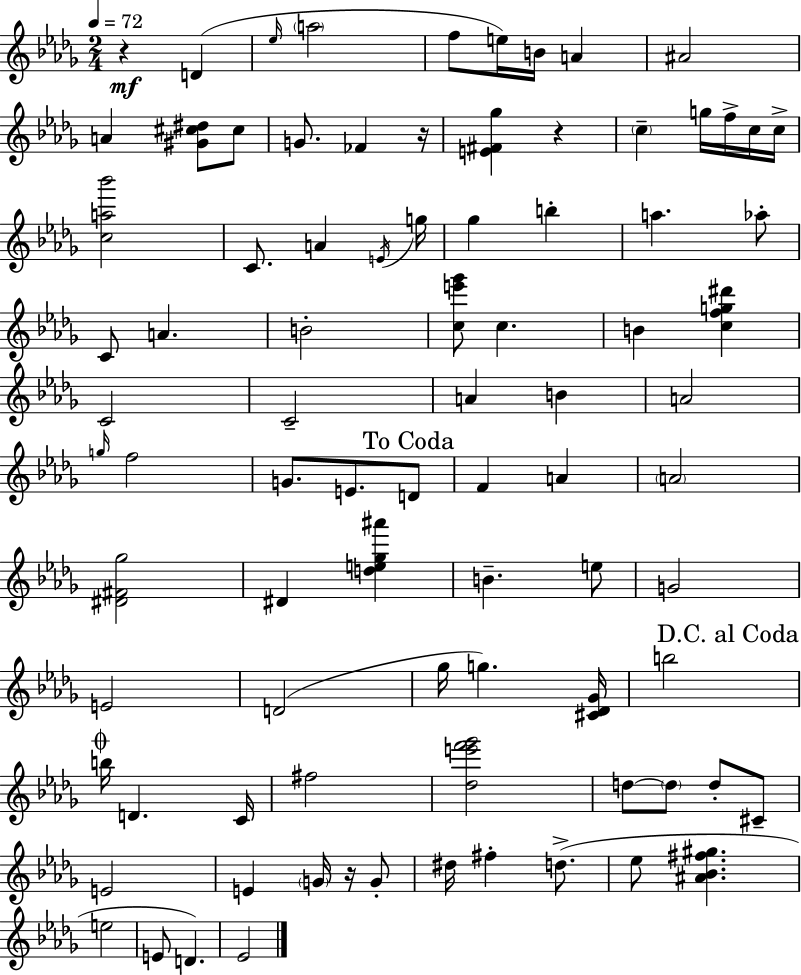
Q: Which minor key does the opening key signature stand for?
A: Bb minor